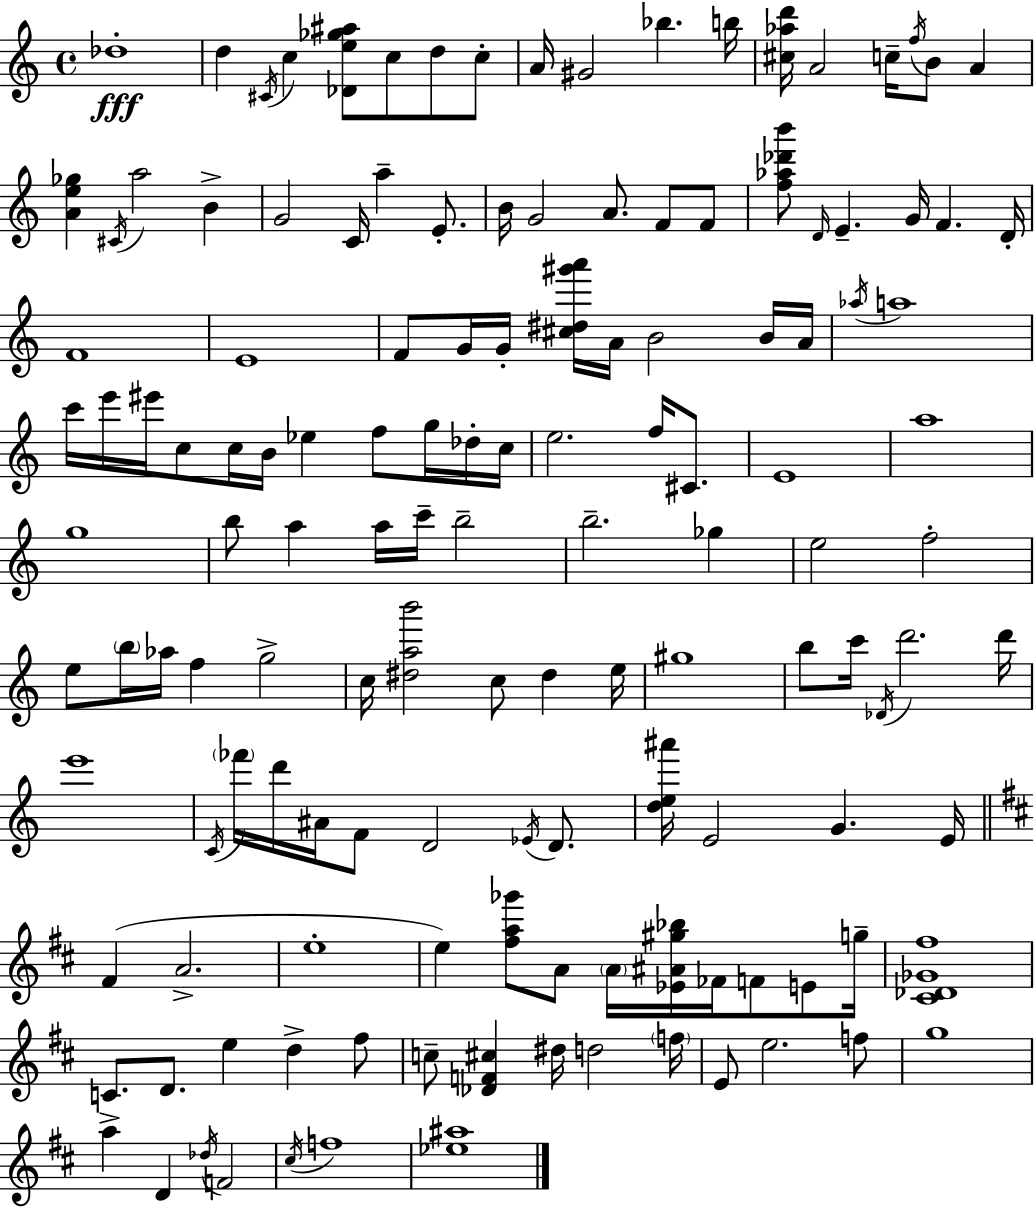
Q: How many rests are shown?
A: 0